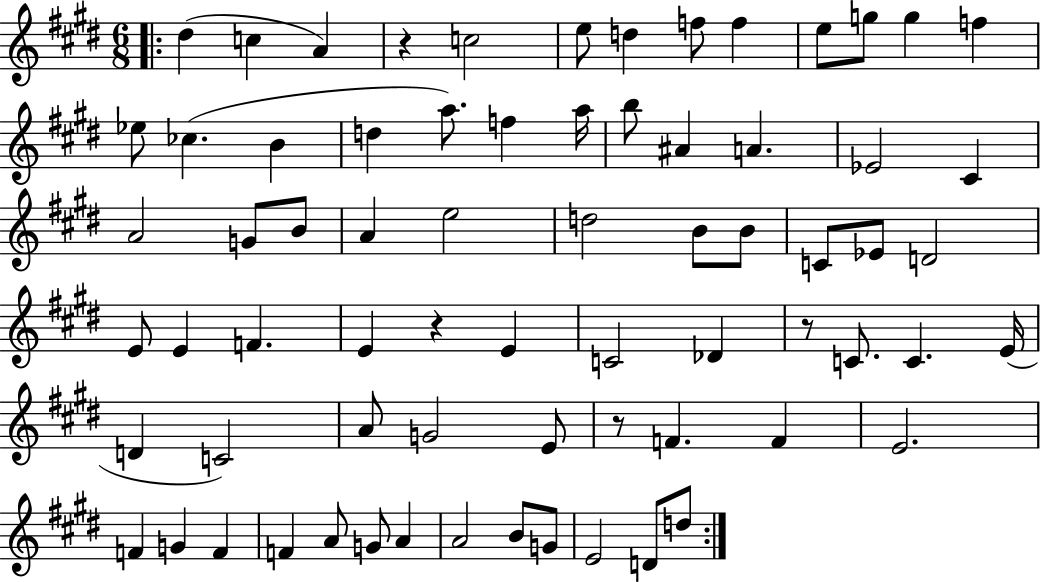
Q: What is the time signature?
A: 6/8